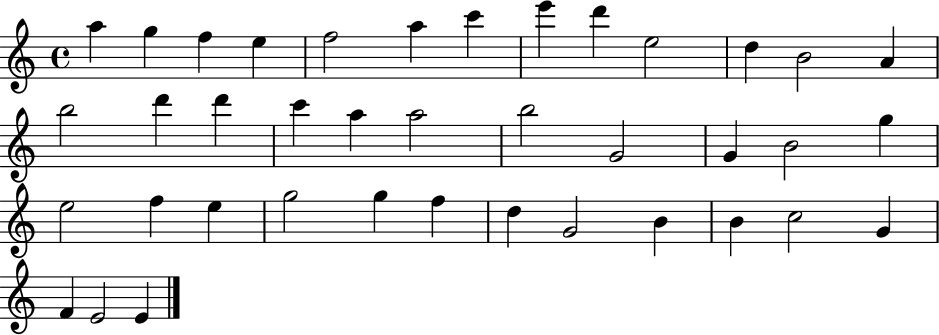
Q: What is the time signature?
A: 4/4